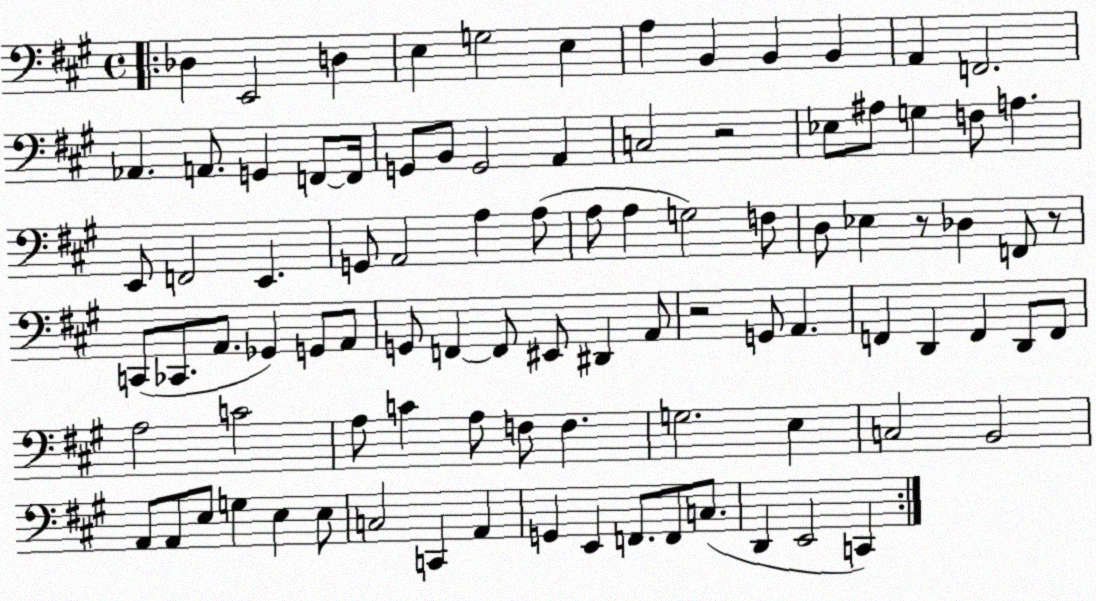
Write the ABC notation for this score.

X:1
T:
M:C
L:1/8
K:A clef=bass
|: _D,2 E,,4 =D,2 | E,2 =G,4 E,2 | A,2 B,,2 B,,2 B,,2 | A,,2 =F,,6 |
_A,,3 =A,,3/2 =G,,2 =F,,- =F,,/2 | =G,, B,, =G,,4 A,,2 | =C,4 z4 | _E, ^A, =G,2 =F, =A,3 |
E,, =F,,4 E,,3 | =G,, A,,4 A,2 (A, | A, A,2 =G,4) =F, | D, _E,2 z _D,2 =F,, z |
(=C,, _C,,3/2 A,,3/2 _G,,2) =G,, A,, | =G,, =F,,2- =F,, ^E,, ^D,,2 A,, | z4 =G,, A,,3 | =F,,2 D,,2 =F,,2 D,, =F,, |
A,4 =C4 | A, =C2 A, =F, =F,3 | =G,6 E,2 | =C,4 B,,4 |
A,, A,, E, =G,2 E,2 E, | =C,4 =C,,2 A,,2 | =G,,2 E,,2 =F,,3/2 =F,, (=C,3/2 | D,,2 E,,4 =C,,2) :|